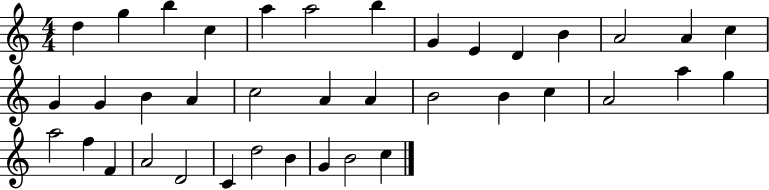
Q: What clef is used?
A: treble